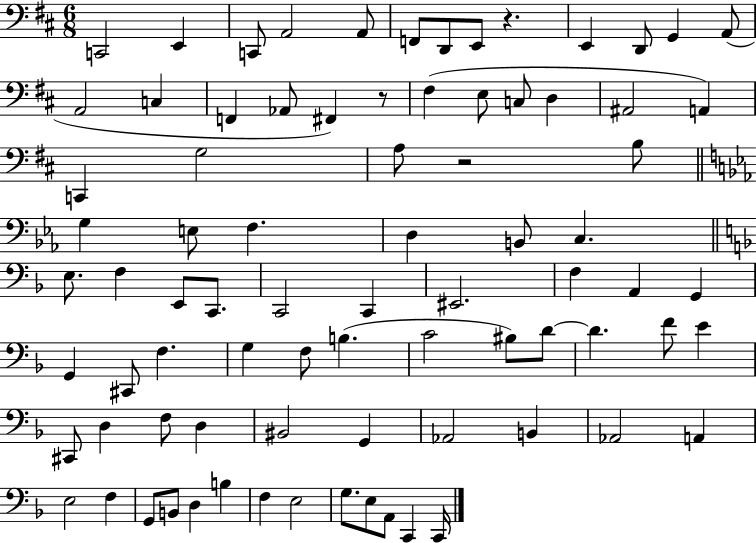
X:1
T:
M:6/8
L:1/8
K:D clef=bass
=C,,4 E,,2 | =C,, A,,4 A,, | =F,, D,, E,, z3 | E,,2 D,, G,,2 (A,, |
A,,4 =C,2 | =F,,2 _A,, ^F,,2) z | (F,2 E, =C, D,2 | ^A,,4 =A,,2) |
=C,,2 G,4 | A, z4 B, ||
K:Eb clef=bass
G,2 =E, F,3 | D,2 =B,, C,3 ||
K:Dm clef=bass
E,3/2 F,2 E,, C,,3/2 | C,,4 C,,2 | ^E,,6 | F,2 A,,2 G,,2 |
G,,2 ^C,, F,3 | G,2 F, (=B,3 | C4 ^B,) D- | D3 F E2 |
^C,, D,2 F, D,2 | ^B,,4 G,,2 | _A,,4 =B,,2 | _A,,4 =A,,2 |
E,4 F,2 | G,, =B,, D,2 =B,2 | F,2 E,4 | G,3/2 E, A,, C,,2 C,,/2 |]